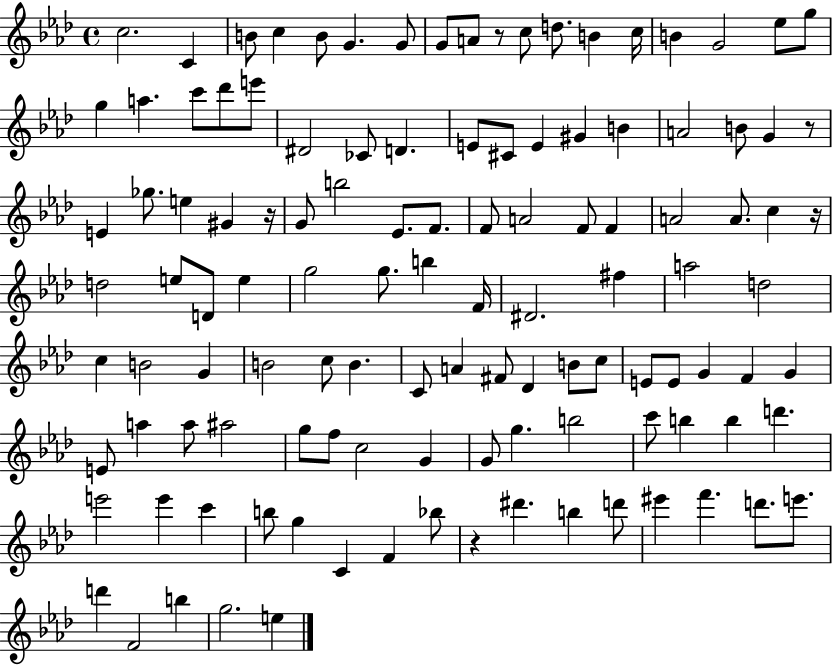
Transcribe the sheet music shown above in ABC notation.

X:1
T:
M:C
L:1/8
K:Ab
c6 C2 | =B c2 =B G3 G | G =A z c =d3/2 =B2 c/2 | =B2 G4 e g |
g2 =a3 c' d' =e' | ^D4 _C =D3 | =E ^C =E2 ^G2 =B2 | =A4 =B G2 z |
=E2 _g3/2 =e2 ^G2 z/2 | G =b4 E3/2 F3/2 | F =A4 F F2 | =A4 =A3/2 c2 z/2 |
=d4 =e =D =e2 | g4 g3/2 =b2 F/2 | ^D6 ^f2 | =a4 =d4 |
c2 =B4 G2 | =B4 c =B3 | C =A2 ^F D2 =B c | =E =E G2 F2 G2 |
=E =a2 =a ^a4 | g f c4 G2 | G g3 =b4 | c' =b2 =b2 =d'3 |
=e'4 =e'2 c'2 | =b g2 C2 F2 _b | z2 ^d'3 =b2 =d' | ^e'2 f'3 =d'3/2 =e'3/2 |
=d'2 F4 =b2 | g6 =e2 |]